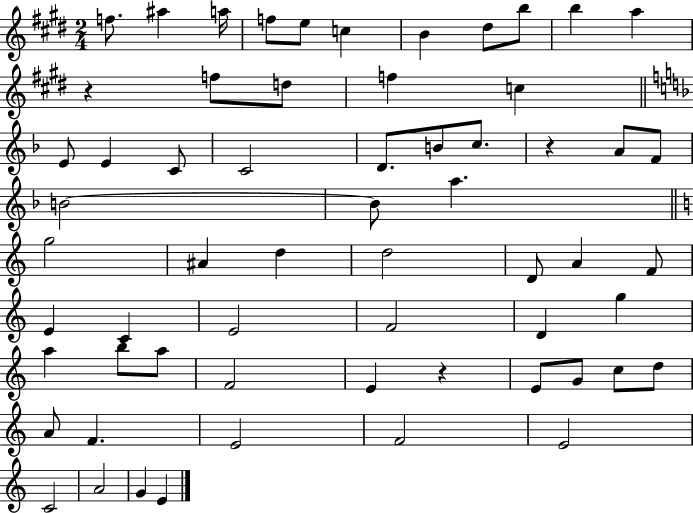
{
  \clef treble
  \numericTimeSignature
  \time 2/4
  \key e \major
  f''8. ais''4 a''16 | f''8 e''8 c''4 | b'4 dis''8 b''8 | b''4 a''4 | \break r4 f''8 d''8 | f''4 c''4 | \bar "||" \break \key f \major e'8 e'4 c'8 | c'2 | d'8. b'8 c''8. | r4 a'8 f'8 | \break b'2~ | b'8 a''4. | \bar "||" \break \key c \major g''2 | ais'4 d''4 | d''2 | d'8 a'4 f'8 | \break e'4 c'4 | e'2 | f'2 | d'4 g''4 | \break a''4 b''8 a''8 | f'2 | e'4 r4 | e'8 g'8 c''8 d''8 | \break a'8 f'4. | e'2 | f'2 | e'2 | \break c'2 | a'2 | g'4 e'4 | \bar "|."
}